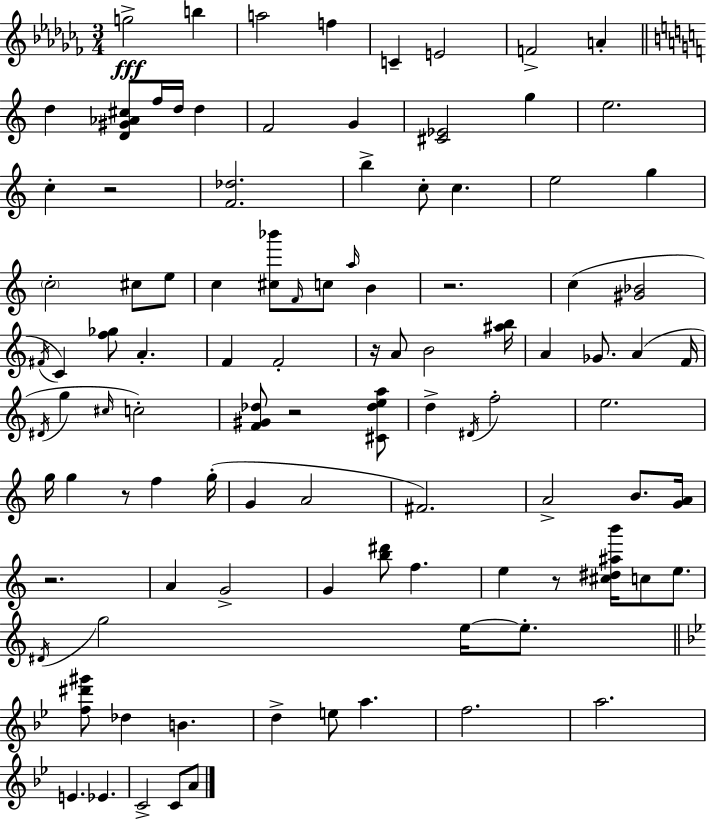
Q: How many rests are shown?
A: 7